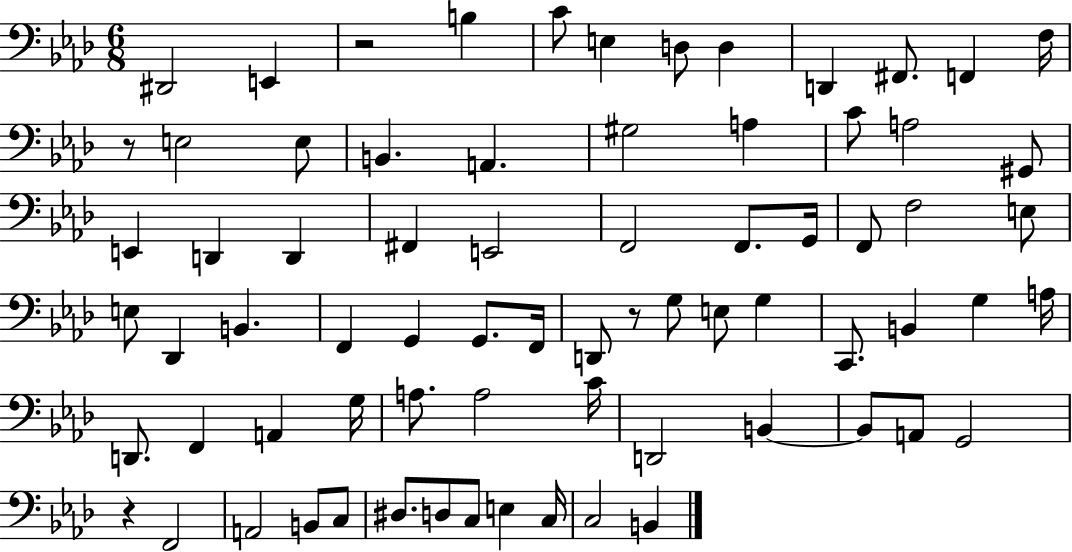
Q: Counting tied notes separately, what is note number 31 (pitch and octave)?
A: E3